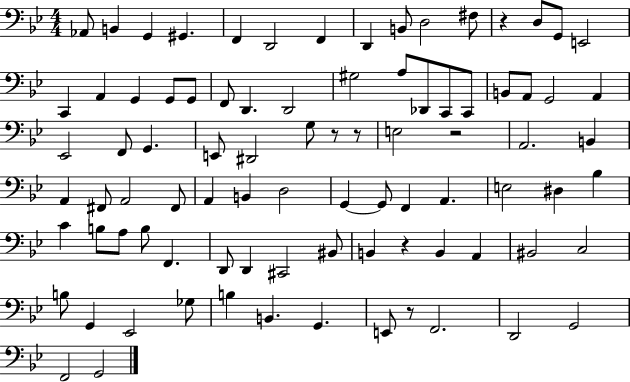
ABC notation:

X:1
T:
M:4/4
L:1/8
K:Bb clef=bass
_A,, =B,,2 G,,2 ^G,,3 | F,,2 D,,4 F,,2 | D,,2 =B,, D,4 ^F, | z2 D, G,, =E,,4 |
C,,2 A,,2 G,,2 G,, G,, | F,, D,,3 D,,4 | ^G,4 A, _D,, C,, C,, | =B,, A,, G,,4 A,,2 |
E,,4 F,, G,,3 | =E,, ^D,,4 G, z z | =E,4 z4 | A,,6 =B,,2 |
A,,2 ^F,, A,,4 ^F,, | A,,2 =B,,2 D,4 | G,,2- G,, F,,2 A,,3 | =E,4 ^D,2 B,2 |
C2 =B, A, =B, F,,3 | D,, D,,2 ^C,,4 ^B,, | =B,,2 z2 =B,,2 A,,2 | ^B,,4 C,4 |
=B, G,,2 E,,4 _G, | =B,2 =B,,3 G,,3 | =E,, z F,,6 | D,,4 G,,4 |
F,,4 G,,4 |]